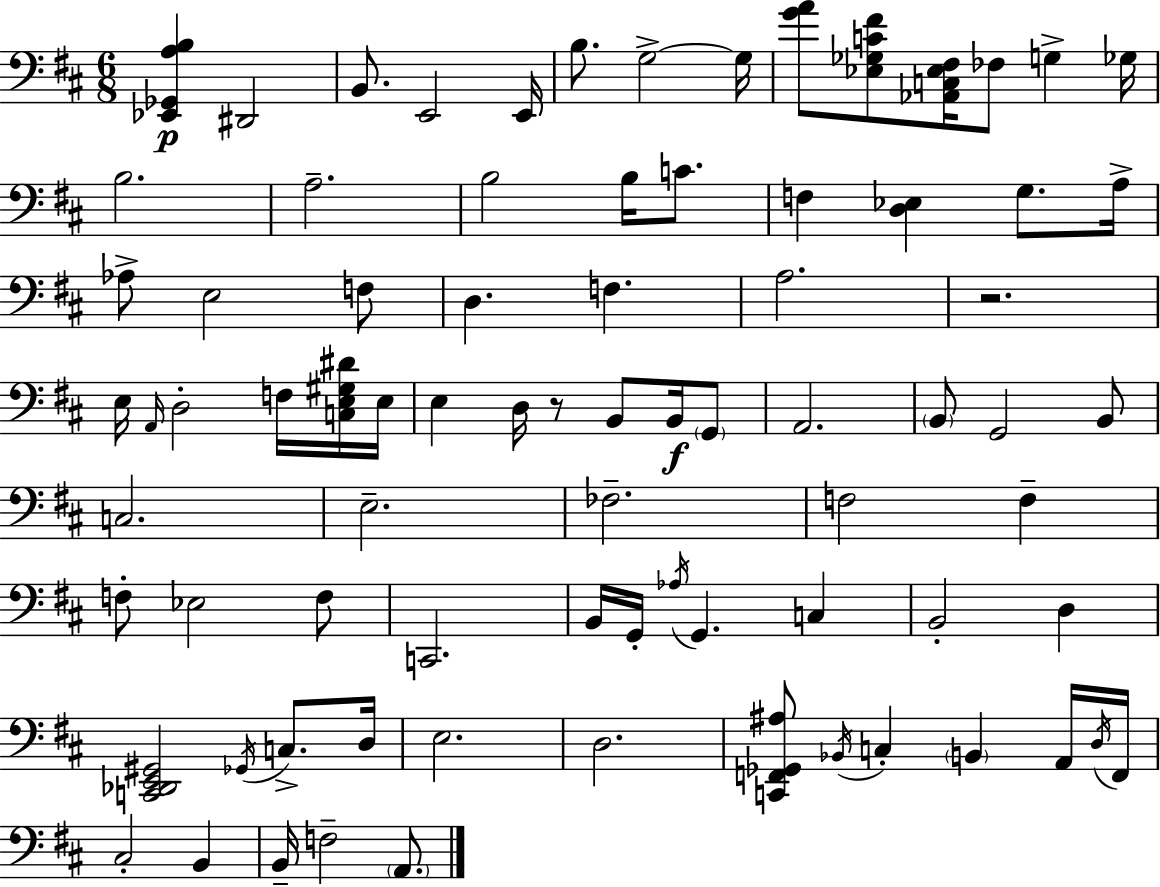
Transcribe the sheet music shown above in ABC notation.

X:1
T:
M:6/8
L:1/8
K:D clef=bass
!p![_E,,_G,,A,B,]2 ^D,,4 | B,,3/2 E,,4 E,,/2 | B,3/2 !accent!G,4- G,/2 | [GA] [_E,_G,=CF] [_A,,=C,_E,F,]/2 _F, !accent!=G,2 _G,/2 |
B,6 | !tenuto!A,6 | B,4 B,/2 =C3/2 | =F,2 [D,_E,]2 G,3/2 !accent!A,/2 |
!accent!_A, E,4 =F, | D,3 =F,3 | A,6 | z6 |
E,/2 {A,,/2} .D,4 =F,/2 [=C,E,^G,^D]/2 E,/2 | E,2 D,/2 z B,, !f!B,,/2 G,, | A,,6 | B,, G,,4 B,, |
=C,6 | !tenuto!E,6 | !tenuto!_F,6 | =F,4 !tenuto!=F,2 |
.=F, _E,4 =F, | =C,,6 | B,,/2 .G,,/2 {/_A,/2} G,,3 =C,2 | .B,,4 D,2 |
[=C,,_D,,E,,^G,,]4 {/_G,,/2} !accent!=C,3/2 =D,/2 | E,6 | D,6 | [=C,,=F,,_G,,^A,] {/_B,,/2} .=C,2 =B,,2 =A,,/2 {/D,/2} =F,,/2 |
.C,4 B,,2 | !tenuto!B,,/2 !tenuto!=F,4 A,,3/2 |]